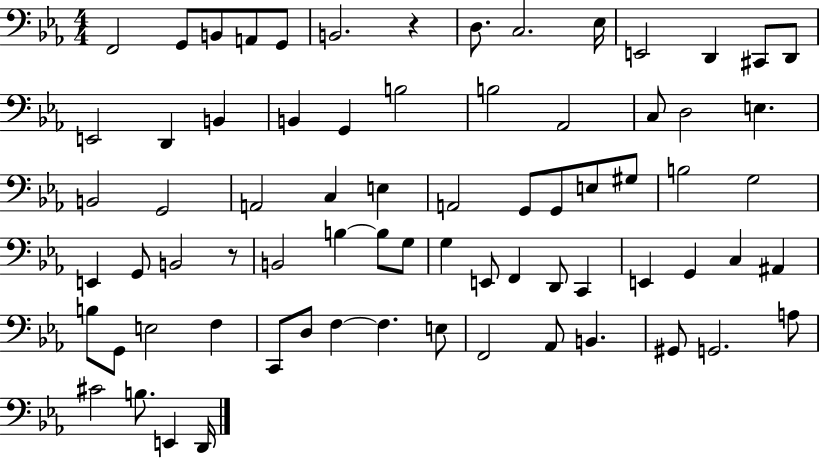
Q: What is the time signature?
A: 4/4